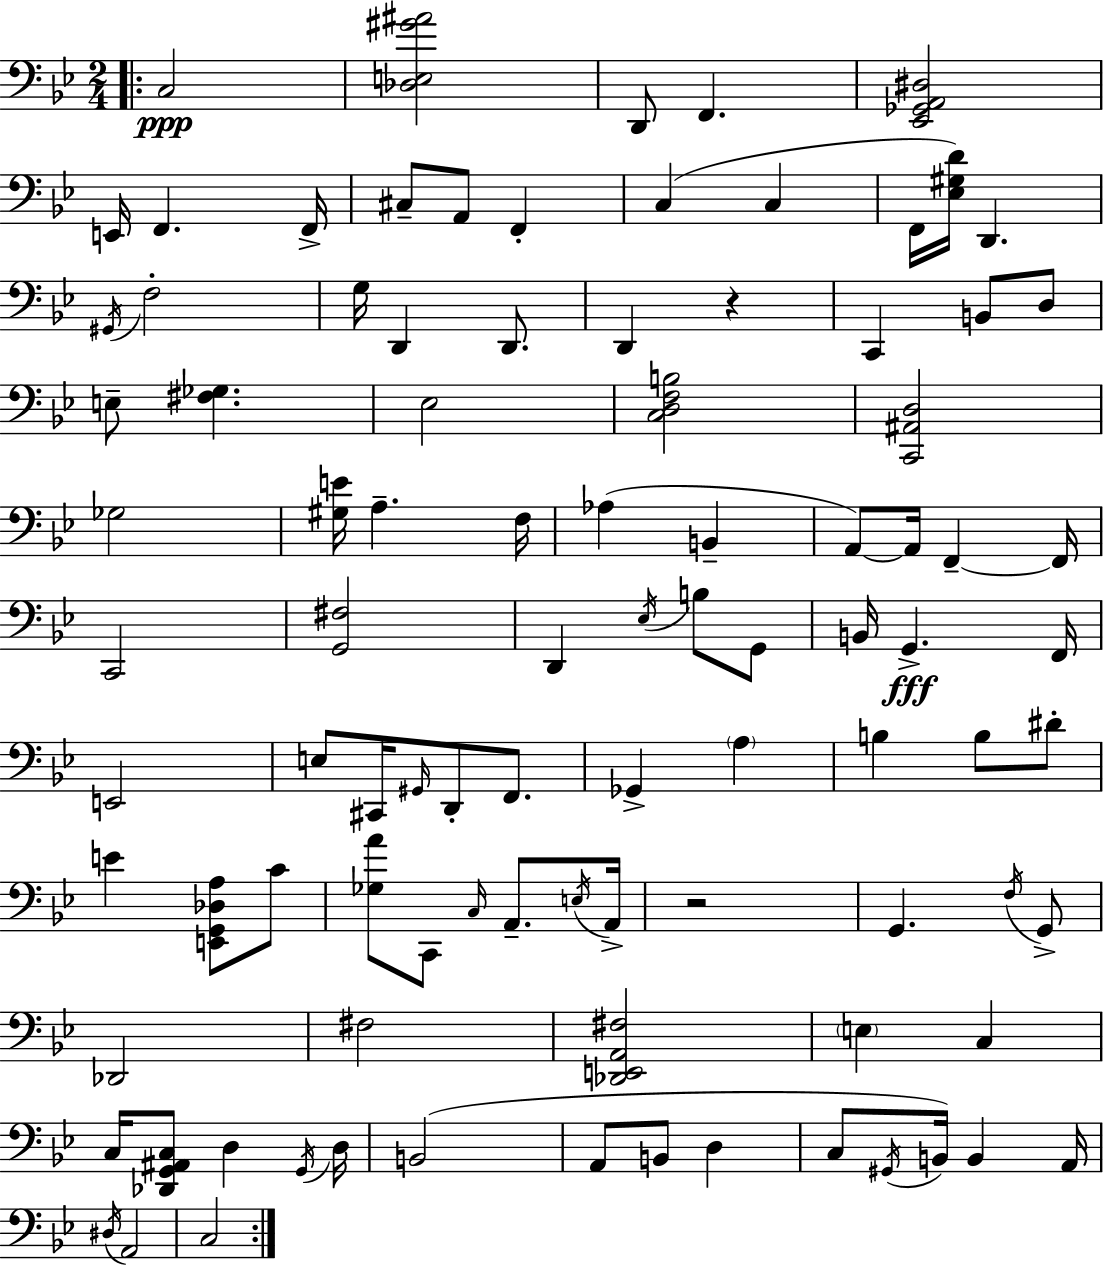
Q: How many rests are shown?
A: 2